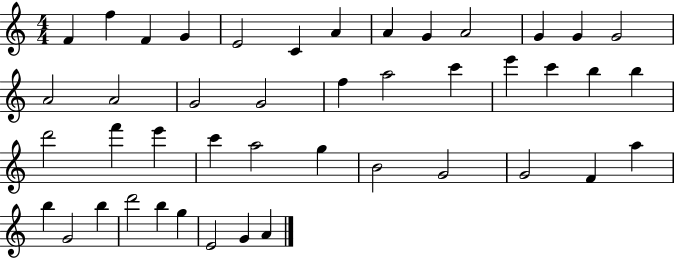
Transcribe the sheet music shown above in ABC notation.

X:1
T:
M:4/4
L:1/8
K:C
F2 f2 F2 G2 | E4 C2 A2 | A2 G2 A4 | G2 G2 G4 |
A4 A4 | G4 G4 | f2 a4 c'2 | e'2 c'2 b2 b2 |
d'4 f'2 e'2 | c'2 a4 g2 | B4 G4 | G4 F2 a2 |
b2 G4 b2 | d'4 b2 g2 | E4 G2 A2 |]